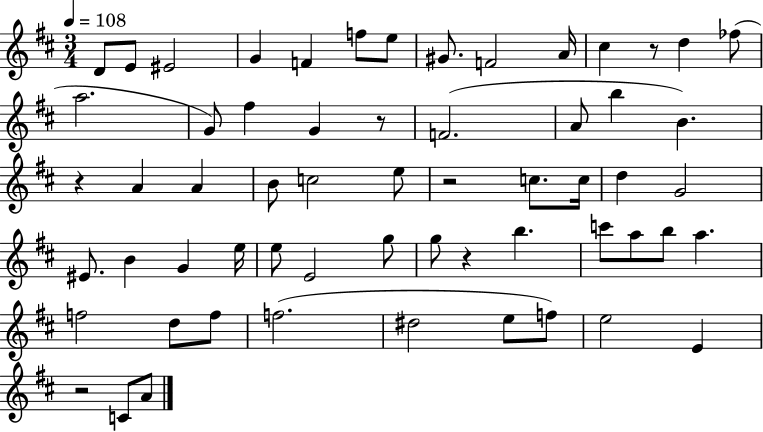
D4/e E4/e E#4/h G4/q F4/q F5/e E5/e G#4/e. F4/h A4/s C#5/q R/e D5/q Fb5/e A5/h. G4/e F#5/q G4/q R/e F4/h. A4/e B5/q B4/q. R/q A4/q A4/q B4/e C5/h E5/e R/h C5/e. C5/s D5/q G4/h E#4/e. B4/q G4/q E5/s E5/e E4/h G5/e G5/e R/q B5/q. C6/e A5/e B5/e A5/q. F5/h D5/e F5/e F5/h. D#5/h E5/e F5/e E5/h E4/q R/h C4/e A4/e